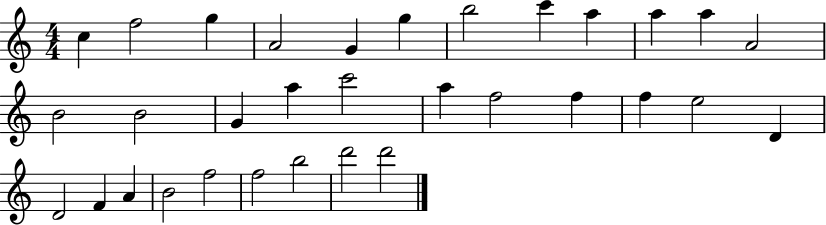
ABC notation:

X:1
T:
M:4/4
L:1/8
K:C
c2 f4 g2 | A4 G2 g2 | b4 c'2 a2 | a2 a2 A4 |
B4 B4 | G2 a2 c'4 | a2 f4 f2 | f2 e4 D2 |
D4 F2 A2 | B4 f4 | f4 b4 | d'4 d'4 |]